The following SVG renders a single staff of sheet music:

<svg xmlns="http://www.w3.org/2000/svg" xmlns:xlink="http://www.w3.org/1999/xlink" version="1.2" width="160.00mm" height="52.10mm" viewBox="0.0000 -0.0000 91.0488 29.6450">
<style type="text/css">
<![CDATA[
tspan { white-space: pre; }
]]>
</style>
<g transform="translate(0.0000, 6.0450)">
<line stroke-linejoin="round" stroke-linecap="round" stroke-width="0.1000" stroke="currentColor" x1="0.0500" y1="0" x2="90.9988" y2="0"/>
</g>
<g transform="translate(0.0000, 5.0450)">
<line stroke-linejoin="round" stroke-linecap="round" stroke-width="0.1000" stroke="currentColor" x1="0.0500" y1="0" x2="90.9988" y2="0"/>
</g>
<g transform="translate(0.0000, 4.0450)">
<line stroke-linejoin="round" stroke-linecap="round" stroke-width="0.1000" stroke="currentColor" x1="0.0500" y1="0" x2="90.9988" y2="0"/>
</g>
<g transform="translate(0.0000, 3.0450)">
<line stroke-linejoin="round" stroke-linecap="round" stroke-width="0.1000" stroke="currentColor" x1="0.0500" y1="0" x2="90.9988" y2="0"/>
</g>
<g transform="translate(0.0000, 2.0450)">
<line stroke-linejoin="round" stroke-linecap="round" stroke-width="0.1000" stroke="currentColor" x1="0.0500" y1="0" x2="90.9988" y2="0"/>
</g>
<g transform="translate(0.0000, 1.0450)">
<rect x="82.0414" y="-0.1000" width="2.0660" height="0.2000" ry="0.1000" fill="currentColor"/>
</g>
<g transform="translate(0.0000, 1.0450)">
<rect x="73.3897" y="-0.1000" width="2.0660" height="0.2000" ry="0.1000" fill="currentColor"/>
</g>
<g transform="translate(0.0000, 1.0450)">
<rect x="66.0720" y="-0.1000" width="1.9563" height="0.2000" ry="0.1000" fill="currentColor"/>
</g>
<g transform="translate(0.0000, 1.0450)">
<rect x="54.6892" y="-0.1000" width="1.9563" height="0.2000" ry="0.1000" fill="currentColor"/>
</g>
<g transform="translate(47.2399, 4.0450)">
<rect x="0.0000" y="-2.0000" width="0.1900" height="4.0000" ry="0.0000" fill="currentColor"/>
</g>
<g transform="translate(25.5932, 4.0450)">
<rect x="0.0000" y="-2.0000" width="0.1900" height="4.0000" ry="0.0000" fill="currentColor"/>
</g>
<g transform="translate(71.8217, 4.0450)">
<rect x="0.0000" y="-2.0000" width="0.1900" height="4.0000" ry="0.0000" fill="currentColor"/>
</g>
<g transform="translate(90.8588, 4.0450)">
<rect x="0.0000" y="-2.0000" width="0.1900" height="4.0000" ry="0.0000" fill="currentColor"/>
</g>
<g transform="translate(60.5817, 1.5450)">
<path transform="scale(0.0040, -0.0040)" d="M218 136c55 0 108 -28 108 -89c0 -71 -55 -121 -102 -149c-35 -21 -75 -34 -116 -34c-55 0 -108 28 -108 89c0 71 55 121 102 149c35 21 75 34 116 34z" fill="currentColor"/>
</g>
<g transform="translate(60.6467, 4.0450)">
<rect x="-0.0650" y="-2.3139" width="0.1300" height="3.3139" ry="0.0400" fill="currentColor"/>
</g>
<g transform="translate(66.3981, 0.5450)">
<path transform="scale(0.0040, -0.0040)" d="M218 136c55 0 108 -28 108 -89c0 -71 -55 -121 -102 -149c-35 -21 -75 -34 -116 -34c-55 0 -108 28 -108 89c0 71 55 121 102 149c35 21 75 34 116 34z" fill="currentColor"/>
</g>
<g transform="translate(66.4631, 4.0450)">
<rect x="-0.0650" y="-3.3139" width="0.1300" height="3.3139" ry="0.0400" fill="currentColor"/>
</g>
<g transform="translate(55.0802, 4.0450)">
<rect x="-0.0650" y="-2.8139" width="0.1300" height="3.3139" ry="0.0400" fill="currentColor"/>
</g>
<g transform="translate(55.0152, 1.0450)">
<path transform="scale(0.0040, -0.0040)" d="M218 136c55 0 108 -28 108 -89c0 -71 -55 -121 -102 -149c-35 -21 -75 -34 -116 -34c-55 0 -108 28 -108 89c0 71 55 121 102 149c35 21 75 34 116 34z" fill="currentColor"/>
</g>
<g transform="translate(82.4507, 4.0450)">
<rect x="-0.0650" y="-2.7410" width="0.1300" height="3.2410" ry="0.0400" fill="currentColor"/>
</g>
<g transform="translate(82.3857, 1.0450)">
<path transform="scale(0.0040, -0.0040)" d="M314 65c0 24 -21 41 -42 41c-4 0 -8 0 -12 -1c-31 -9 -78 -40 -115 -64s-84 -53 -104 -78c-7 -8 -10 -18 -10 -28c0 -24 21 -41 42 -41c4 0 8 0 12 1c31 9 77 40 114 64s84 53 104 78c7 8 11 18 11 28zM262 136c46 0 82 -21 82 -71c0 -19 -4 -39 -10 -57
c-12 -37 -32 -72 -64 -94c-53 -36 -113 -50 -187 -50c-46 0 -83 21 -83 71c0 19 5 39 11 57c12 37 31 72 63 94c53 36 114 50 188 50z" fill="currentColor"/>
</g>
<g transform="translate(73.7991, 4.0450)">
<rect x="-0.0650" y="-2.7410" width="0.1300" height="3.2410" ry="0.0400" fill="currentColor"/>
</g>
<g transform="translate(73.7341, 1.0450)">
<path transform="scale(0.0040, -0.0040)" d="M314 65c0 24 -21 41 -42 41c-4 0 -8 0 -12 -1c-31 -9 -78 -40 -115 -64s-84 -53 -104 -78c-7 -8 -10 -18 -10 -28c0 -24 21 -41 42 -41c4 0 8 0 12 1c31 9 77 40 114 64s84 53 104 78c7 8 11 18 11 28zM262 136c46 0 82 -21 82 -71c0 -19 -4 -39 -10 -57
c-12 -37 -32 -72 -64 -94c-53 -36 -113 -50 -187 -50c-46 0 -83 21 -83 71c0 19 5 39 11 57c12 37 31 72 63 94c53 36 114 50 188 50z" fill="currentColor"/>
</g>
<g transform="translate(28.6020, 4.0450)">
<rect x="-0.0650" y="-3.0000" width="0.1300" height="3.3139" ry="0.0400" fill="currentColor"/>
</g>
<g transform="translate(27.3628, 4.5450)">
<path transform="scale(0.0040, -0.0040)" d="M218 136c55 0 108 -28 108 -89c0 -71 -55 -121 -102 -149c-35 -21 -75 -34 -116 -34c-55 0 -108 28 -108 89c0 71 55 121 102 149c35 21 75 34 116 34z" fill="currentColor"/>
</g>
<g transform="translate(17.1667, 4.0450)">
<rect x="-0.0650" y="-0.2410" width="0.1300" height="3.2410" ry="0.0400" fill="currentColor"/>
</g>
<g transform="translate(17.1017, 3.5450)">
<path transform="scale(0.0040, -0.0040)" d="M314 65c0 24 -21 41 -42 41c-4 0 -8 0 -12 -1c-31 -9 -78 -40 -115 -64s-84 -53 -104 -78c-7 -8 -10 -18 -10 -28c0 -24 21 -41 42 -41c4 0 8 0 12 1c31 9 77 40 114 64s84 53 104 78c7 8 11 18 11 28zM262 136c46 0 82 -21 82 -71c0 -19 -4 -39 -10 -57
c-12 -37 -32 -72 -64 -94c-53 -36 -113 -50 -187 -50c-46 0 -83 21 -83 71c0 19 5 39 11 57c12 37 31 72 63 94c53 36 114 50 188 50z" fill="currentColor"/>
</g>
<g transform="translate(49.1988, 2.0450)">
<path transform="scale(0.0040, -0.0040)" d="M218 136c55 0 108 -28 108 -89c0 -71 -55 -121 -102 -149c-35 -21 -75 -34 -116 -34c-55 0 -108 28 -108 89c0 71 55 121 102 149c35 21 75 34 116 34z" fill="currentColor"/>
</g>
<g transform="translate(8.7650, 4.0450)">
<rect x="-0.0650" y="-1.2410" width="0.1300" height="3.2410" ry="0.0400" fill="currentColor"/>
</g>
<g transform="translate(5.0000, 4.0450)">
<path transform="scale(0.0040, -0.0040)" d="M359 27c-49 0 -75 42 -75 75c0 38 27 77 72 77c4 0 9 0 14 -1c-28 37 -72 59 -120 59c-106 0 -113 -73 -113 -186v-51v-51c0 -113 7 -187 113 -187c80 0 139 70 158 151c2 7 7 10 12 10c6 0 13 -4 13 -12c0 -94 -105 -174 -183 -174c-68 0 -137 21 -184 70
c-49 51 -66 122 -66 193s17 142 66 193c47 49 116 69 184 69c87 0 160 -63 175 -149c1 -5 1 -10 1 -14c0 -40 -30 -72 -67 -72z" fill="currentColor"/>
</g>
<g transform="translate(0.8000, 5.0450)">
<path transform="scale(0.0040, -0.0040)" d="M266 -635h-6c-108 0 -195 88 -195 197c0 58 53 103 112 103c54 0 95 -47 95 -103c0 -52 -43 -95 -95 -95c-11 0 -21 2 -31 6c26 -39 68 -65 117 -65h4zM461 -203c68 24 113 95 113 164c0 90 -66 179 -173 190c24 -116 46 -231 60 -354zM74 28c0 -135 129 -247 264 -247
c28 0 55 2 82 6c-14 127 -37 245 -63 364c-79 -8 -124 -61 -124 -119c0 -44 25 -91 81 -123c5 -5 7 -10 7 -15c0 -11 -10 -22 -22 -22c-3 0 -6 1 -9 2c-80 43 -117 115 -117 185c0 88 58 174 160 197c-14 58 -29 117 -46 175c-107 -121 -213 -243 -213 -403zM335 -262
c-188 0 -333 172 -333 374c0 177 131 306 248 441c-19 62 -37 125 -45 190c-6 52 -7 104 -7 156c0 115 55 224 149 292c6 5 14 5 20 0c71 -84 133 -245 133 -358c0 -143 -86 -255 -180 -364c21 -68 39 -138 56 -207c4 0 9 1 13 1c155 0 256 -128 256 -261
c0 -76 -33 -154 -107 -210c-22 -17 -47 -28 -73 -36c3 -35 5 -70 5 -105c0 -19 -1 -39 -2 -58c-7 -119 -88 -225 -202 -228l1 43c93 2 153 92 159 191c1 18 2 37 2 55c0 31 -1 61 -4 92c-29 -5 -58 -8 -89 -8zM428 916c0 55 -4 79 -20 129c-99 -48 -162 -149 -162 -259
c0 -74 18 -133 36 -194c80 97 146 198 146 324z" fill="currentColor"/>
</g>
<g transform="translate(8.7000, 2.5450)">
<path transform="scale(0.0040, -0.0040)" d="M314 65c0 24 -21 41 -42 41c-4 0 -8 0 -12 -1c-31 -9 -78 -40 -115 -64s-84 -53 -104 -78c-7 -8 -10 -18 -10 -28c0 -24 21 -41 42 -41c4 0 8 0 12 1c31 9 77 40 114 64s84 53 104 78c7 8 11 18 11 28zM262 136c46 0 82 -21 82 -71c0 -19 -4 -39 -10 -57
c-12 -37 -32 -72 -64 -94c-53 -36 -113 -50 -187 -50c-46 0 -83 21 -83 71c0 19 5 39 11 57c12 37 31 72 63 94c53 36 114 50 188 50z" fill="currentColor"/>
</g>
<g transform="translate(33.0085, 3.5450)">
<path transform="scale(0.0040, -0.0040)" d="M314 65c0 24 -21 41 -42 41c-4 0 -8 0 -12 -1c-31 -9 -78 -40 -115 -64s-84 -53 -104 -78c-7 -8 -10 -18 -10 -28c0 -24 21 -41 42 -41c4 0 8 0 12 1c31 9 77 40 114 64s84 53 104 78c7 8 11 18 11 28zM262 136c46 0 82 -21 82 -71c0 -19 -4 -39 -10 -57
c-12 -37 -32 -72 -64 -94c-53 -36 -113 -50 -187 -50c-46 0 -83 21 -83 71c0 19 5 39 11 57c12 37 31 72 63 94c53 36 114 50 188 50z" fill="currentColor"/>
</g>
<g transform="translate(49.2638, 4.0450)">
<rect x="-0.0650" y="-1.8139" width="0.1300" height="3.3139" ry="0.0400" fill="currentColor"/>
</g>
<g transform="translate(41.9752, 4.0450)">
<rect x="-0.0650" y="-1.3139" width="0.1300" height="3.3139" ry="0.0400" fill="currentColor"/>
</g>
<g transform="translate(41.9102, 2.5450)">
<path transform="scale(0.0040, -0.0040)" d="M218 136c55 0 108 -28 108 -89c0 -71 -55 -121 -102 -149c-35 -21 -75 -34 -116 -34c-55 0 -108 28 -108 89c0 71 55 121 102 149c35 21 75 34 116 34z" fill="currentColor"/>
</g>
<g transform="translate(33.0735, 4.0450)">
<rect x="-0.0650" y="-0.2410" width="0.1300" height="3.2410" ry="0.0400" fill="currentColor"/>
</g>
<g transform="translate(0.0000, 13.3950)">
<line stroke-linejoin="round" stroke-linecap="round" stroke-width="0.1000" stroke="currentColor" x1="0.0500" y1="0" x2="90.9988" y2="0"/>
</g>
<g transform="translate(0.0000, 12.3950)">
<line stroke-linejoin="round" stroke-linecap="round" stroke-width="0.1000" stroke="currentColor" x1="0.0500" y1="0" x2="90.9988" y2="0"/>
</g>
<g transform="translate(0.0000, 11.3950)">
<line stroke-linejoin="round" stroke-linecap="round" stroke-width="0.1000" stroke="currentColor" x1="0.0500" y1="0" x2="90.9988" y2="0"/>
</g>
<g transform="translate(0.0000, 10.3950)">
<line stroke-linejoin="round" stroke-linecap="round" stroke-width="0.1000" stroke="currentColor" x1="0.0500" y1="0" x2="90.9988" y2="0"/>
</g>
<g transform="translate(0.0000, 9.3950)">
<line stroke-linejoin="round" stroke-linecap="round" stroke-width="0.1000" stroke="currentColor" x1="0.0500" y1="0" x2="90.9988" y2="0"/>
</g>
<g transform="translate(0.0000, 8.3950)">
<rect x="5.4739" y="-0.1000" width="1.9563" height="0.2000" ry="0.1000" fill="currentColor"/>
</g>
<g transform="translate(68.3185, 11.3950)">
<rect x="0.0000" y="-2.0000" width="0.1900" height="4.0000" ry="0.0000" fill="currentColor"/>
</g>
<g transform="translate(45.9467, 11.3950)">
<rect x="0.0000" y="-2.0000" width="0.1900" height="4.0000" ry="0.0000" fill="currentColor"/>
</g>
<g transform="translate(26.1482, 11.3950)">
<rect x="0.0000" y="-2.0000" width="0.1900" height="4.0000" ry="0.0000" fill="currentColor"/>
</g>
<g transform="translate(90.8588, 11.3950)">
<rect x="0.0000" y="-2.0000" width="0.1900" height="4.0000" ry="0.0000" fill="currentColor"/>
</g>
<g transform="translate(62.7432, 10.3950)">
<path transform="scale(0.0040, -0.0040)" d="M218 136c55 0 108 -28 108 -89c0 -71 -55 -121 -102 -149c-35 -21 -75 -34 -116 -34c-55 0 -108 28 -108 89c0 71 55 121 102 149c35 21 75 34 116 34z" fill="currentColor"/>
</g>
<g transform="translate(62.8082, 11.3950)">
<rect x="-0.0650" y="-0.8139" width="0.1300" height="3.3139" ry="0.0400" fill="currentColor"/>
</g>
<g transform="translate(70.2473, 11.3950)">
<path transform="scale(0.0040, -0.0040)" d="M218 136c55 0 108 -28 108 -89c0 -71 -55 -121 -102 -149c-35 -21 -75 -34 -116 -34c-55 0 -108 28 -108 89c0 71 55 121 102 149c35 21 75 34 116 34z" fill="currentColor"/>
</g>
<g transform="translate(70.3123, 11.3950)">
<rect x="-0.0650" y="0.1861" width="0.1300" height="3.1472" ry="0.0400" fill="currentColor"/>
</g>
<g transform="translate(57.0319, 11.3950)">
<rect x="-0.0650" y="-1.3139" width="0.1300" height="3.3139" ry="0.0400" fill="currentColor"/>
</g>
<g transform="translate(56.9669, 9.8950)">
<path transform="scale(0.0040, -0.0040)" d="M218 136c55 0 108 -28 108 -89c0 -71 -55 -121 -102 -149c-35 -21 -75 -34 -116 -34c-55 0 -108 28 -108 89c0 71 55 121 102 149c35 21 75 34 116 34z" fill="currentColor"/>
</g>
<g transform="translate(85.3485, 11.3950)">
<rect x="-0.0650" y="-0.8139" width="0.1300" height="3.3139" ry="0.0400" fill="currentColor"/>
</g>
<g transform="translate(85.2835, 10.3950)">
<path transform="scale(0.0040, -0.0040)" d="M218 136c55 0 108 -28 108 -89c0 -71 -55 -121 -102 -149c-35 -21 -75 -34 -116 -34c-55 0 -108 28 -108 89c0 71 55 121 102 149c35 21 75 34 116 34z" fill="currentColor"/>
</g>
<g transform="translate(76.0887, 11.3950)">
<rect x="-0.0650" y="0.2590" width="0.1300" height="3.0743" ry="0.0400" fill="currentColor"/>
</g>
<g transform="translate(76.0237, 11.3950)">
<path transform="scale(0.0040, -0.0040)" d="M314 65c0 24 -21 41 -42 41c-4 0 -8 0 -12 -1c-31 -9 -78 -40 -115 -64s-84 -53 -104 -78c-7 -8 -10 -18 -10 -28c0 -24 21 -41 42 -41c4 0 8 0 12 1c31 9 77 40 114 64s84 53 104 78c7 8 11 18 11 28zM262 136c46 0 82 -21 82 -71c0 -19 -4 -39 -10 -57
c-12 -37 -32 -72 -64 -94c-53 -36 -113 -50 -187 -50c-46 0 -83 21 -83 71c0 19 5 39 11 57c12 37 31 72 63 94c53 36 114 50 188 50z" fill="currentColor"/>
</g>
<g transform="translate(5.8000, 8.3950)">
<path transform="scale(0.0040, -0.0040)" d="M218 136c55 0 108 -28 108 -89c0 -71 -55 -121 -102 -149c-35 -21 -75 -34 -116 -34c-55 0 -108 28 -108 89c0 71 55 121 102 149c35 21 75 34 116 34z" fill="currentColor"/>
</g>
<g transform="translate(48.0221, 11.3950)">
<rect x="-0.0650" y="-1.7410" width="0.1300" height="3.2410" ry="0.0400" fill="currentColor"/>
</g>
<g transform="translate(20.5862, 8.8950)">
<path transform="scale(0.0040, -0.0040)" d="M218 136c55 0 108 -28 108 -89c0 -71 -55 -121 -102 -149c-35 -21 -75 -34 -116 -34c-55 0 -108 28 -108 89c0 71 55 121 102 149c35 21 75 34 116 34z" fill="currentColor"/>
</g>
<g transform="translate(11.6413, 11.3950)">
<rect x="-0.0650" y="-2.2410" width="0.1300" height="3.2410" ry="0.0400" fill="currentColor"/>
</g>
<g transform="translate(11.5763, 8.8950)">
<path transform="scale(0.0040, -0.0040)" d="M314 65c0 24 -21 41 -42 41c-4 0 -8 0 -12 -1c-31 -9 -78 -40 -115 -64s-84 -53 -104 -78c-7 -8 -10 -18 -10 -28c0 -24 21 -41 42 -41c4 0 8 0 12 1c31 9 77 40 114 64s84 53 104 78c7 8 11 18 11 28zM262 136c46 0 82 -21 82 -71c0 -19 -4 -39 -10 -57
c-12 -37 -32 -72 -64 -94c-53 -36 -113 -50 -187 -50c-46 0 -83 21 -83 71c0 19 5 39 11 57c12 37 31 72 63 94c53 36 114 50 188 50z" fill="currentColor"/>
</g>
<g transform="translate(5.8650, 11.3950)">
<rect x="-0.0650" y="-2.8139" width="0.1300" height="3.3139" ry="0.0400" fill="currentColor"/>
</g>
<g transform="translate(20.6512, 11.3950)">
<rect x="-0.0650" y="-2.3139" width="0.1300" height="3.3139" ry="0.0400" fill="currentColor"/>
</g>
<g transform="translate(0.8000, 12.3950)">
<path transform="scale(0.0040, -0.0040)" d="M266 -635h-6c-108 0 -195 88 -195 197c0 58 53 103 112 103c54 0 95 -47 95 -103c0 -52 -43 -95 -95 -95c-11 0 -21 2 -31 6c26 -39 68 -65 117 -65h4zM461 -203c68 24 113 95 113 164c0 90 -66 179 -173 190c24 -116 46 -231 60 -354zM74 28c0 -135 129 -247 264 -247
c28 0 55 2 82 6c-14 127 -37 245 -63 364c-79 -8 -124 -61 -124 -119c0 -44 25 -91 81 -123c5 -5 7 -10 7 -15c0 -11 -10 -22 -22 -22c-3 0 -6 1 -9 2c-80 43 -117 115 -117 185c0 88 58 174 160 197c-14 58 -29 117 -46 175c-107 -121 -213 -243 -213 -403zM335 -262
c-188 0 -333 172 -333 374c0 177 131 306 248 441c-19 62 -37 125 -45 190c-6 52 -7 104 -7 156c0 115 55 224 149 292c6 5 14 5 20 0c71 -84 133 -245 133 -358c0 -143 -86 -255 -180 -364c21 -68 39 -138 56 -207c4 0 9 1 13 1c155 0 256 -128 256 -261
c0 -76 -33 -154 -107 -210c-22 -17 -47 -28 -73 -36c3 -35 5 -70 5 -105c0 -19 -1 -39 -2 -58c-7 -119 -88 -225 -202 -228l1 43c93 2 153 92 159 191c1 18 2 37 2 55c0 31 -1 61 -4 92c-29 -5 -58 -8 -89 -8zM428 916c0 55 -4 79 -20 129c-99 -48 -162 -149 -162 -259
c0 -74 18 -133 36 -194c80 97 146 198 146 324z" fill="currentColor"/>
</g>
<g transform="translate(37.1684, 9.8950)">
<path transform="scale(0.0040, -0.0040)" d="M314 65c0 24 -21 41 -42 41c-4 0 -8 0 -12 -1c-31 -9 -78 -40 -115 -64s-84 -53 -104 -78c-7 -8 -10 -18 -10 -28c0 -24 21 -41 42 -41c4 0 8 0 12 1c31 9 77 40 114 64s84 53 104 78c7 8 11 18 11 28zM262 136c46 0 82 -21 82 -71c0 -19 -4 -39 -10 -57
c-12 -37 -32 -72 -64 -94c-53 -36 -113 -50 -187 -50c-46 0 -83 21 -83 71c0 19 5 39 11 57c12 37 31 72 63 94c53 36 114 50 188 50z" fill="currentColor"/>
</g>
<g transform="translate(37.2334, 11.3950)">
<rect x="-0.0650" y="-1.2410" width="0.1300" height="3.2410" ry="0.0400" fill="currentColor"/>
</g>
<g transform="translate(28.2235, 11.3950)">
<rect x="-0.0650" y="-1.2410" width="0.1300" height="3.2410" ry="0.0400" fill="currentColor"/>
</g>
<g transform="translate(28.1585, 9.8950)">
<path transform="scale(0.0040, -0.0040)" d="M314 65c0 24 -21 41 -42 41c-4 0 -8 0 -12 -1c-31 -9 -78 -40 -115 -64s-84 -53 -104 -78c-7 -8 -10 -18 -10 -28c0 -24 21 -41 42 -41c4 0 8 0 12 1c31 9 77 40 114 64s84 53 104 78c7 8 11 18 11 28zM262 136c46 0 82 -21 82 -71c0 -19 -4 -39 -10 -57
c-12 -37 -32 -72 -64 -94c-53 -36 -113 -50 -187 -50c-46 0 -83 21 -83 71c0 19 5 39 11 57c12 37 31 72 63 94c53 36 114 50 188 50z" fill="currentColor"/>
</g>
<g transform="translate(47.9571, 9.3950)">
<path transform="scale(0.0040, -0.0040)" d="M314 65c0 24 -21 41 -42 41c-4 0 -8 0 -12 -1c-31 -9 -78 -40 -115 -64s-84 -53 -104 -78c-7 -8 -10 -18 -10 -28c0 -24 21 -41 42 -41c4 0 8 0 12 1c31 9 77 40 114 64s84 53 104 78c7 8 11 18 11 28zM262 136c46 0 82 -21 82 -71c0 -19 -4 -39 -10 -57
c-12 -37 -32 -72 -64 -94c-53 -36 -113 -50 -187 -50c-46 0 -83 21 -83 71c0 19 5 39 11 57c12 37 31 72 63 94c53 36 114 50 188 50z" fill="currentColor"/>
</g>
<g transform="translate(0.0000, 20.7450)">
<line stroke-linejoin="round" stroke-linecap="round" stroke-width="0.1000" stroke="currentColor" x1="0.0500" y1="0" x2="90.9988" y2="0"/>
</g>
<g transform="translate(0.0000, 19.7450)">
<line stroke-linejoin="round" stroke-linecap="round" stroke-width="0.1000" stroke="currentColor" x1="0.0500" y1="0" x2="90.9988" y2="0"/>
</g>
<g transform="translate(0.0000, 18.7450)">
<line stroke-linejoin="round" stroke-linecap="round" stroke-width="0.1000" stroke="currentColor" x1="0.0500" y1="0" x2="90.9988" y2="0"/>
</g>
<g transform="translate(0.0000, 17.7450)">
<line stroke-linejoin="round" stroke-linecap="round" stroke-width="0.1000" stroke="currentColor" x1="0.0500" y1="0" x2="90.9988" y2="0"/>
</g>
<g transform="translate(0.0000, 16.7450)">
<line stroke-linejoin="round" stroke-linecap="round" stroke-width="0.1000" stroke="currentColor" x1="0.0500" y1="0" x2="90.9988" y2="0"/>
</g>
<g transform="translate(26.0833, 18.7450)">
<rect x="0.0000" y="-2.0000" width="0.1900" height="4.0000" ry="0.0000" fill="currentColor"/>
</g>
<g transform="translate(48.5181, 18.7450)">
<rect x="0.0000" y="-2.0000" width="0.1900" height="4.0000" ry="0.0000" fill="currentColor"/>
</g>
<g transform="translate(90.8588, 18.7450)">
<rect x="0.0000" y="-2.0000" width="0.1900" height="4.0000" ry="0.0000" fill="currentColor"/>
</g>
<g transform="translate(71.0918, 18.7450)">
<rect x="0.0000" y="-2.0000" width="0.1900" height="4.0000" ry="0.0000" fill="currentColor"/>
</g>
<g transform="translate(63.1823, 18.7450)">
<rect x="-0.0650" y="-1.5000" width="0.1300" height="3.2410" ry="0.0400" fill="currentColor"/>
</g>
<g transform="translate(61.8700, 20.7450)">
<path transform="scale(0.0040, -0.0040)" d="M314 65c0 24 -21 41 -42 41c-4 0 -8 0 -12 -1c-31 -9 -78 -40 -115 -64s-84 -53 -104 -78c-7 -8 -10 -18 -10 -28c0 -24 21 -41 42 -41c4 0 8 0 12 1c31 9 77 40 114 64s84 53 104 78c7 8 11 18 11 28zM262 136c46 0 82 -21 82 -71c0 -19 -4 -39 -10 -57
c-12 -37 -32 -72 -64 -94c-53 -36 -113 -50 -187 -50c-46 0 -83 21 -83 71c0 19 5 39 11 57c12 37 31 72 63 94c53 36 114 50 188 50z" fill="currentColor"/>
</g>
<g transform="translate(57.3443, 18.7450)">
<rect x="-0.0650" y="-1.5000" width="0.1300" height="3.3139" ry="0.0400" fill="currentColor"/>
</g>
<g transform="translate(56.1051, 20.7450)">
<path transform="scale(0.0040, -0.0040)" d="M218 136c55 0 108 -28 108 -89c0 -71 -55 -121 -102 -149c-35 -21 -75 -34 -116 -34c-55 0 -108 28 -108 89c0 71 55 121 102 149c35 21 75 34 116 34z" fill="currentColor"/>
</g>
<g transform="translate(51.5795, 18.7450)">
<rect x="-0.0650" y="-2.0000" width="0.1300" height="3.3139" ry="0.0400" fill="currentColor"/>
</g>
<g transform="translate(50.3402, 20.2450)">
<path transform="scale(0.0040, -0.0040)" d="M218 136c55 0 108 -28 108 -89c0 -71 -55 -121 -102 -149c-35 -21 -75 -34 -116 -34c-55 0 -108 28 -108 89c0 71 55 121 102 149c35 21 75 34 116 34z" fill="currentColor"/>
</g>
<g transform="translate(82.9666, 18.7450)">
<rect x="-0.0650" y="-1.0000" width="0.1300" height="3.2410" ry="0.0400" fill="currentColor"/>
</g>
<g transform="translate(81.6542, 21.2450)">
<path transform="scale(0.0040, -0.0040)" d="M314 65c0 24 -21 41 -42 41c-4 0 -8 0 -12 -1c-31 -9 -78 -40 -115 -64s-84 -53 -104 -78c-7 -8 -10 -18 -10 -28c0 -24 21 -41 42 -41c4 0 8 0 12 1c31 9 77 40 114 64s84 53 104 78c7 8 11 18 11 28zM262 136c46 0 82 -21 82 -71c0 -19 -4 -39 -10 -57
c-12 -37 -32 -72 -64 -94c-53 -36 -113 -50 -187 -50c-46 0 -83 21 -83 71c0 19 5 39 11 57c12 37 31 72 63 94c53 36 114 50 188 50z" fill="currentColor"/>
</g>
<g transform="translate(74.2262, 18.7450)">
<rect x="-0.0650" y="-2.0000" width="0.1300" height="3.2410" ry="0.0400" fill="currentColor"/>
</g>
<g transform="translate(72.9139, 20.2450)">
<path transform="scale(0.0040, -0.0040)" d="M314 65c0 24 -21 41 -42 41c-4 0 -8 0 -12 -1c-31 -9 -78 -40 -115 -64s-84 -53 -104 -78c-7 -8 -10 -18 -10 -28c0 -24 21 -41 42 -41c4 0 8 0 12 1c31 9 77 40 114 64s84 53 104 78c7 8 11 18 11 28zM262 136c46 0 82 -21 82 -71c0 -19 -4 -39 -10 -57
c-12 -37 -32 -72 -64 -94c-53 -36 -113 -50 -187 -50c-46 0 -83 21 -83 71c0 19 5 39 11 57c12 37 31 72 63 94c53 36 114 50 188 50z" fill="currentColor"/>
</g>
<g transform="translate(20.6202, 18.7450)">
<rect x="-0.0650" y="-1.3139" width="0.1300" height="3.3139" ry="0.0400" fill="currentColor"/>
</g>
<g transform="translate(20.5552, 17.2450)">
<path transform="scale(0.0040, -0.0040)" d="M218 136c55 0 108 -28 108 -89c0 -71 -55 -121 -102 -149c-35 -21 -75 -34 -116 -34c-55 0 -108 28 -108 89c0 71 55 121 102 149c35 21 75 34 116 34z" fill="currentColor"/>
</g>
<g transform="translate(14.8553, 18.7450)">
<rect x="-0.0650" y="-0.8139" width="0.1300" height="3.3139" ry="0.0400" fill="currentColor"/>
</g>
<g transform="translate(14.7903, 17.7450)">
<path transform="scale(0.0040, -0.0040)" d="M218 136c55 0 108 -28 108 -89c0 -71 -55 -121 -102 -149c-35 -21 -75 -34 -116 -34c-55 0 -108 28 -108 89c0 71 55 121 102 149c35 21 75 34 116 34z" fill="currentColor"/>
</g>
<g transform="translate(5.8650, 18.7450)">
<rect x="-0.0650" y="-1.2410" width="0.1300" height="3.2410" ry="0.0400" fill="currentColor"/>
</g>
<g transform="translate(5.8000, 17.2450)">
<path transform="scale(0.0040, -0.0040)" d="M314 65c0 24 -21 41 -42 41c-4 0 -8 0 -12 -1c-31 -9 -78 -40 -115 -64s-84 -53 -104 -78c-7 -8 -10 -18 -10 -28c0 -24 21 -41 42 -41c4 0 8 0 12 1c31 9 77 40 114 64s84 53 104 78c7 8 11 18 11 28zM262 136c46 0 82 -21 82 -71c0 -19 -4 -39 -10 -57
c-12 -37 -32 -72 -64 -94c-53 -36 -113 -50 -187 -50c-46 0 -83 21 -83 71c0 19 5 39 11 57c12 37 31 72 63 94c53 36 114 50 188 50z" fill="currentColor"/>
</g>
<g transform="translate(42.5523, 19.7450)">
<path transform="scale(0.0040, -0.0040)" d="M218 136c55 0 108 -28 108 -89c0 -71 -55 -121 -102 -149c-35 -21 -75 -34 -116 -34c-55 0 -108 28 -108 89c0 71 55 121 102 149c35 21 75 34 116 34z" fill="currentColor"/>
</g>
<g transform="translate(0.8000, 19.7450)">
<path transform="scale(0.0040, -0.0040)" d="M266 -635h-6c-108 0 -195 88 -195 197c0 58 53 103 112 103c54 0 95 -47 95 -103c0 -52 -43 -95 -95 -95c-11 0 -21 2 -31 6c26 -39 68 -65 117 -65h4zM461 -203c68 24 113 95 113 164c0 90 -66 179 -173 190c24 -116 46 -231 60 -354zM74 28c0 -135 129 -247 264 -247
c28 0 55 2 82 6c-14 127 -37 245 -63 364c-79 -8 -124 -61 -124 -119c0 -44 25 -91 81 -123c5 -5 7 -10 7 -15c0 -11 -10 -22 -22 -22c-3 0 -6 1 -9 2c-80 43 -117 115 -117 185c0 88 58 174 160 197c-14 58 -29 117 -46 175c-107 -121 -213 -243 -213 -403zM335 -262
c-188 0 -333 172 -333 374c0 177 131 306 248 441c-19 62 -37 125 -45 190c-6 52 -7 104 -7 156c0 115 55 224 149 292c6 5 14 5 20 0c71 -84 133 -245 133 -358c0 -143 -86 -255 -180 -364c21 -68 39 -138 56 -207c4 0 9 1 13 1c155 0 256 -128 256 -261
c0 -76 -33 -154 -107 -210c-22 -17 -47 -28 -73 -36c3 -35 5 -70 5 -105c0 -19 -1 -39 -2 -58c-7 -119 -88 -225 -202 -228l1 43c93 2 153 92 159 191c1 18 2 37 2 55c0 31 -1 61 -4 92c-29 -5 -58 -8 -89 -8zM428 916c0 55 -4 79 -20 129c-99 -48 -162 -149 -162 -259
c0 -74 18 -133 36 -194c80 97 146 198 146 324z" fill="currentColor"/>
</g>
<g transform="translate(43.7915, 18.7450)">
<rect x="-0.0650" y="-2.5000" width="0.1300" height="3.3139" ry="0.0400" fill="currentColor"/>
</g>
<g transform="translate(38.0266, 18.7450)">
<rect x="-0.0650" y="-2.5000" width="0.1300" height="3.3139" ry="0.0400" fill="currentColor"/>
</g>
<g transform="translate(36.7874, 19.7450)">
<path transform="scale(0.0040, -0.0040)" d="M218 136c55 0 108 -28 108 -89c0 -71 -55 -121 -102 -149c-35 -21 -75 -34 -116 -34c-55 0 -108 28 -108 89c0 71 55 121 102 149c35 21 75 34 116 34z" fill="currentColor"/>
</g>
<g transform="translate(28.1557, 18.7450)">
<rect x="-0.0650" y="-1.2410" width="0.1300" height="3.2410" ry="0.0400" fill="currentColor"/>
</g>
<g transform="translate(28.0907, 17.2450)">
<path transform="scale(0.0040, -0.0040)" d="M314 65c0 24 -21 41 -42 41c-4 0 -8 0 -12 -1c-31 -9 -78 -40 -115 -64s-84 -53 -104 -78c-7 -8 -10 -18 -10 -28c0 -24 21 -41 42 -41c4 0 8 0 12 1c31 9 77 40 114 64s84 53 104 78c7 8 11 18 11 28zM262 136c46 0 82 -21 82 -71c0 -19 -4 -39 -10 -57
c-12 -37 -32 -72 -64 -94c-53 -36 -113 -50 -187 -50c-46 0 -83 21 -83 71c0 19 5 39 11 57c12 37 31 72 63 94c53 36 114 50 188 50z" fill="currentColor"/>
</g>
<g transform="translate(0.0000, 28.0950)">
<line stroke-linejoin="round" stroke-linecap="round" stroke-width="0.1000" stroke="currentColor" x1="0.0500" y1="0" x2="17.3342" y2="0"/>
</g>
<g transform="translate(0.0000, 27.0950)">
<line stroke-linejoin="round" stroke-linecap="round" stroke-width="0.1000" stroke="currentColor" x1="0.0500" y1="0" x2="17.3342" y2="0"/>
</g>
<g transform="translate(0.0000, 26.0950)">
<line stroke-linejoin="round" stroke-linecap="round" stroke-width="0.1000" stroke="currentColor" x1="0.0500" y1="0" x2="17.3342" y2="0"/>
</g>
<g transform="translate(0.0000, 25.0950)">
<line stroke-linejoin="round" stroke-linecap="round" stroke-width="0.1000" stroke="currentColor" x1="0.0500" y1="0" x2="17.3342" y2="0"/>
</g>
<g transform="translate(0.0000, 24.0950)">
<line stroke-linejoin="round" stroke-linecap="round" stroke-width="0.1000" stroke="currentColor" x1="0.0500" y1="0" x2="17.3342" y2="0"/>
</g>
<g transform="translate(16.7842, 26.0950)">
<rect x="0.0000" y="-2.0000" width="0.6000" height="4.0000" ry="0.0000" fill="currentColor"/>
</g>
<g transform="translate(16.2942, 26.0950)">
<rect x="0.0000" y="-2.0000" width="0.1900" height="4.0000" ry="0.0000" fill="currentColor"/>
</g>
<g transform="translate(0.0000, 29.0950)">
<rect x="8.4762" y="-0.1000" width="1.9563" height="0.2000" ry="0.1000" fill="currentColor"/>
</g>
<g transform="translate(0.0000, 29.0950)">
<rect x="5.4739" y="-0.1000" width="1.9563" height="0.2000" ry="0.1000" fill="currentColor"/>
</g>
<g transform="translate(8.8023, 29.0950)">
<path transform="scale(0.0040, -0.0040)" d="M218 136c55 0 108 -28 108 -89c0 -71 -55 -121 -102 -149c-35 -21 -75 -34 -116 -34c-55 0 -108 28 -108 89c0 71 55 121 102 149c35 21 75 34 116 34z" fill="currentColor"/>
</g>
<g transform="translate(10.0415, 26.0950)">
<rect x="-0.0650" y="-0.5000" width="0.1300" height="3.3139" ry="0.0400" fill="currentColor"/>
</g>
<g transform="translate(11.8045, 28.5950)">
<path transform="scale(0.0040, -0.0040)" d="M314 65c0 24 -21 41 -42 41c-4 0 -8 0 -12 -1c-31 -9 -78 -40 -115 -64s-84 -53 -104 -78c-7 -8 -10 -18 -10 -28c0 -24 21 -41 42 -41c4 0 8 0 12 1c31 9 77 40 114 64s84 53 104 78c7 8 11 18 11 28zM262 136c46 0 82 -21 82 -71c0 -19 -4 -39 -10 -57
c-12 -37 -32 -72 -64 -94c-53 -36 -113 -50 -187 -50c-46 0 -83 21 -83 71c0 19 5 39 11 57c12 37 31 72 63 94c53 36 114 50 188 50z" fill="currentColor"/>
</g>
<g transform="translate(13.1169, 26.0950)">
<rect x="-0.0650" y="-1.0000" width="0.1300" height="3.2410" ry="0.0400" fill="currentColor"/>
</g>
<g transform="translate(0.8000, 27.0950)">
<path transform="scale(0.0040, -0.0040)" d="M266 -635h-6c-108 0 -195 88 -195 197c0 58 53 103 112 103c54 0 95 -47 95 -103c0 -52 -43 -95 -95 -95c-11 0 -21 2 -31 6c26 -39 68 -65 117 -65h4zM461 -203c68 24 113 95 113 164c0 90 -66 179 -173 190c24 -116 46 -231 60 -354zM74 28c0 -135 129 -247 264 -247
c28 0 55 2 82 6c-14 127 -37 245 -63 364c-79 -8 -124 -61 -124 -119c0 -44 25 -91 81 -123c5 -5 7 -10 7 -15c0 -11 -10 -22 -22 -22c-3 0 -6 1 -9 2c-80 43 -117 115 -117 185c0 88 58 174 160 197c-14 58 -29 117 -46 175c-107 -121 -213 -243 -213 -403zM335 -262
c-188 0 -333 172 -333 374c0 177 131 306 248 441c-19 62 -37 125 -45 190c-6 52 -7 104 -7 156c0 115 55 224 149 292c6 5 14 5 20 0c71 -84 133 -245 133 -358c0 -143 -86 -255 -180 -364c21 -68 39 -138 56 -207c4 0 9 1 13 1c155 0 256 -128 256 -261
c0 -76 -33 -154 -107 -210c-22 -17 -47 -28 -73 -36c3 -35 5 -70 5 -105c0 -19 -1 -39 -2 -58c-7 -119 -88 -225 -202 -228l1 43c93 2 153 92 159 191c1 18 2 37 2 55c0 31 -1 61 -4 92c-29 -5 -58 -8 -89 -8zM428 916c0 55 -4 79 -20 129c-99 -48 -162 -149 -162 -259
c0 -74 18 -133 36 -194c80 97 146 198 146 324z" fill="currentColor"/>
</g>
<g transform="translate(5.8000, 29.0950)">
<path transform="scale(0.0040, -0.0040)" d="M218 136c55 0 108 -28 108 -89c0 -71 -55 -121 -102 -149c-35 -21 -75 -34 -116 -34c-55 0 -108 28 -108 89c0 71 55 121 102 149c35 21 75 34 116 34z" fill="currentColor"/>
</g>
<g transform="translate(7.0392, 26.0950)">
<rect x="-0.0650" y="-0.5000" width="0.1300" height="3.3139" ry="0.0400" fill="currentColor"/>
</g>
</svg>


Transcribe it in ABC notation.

X:1
T:
M:C
L:1/8
K:C
e4 c4 | A2 c4 e2 | f2 a2 g2 b2 | a4 a4 |
a2 g4 g2 | e4 e4 | f4 e2 d2 | B2 B4 d2 |
e4 d2 e2 | e4 G2 G2 | F2 E2 E4 | F4 D4 |
C2 C2 D4 |]